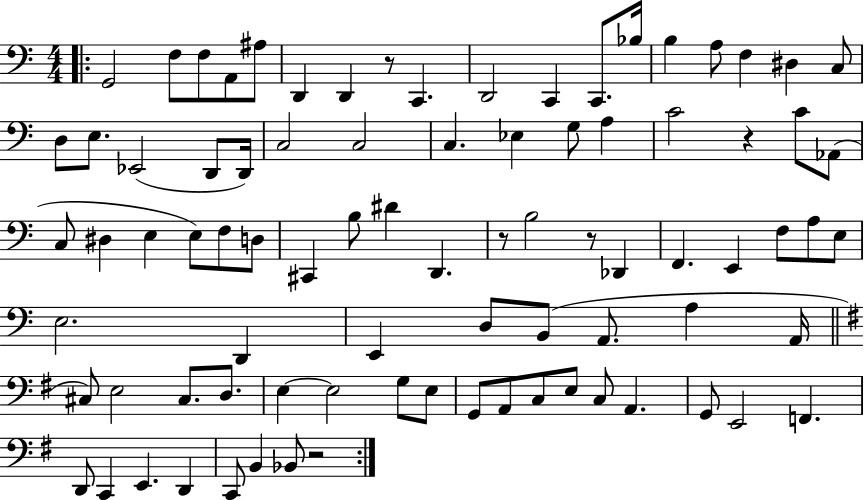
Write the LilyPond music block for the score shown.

{
  \clef bass
  \numericTimeSignature
  \time 4/4
  \key c \major
  \repeat volta 2 { \bar ".|:" g,2 f8 f8 a,8 ais8 | d,4 d,4 r8 c,4. | d,2 c,4 c,8. bes16 | b4 a8 f4 dis4 c8 | \break d8 e8. ees,2( d,8 d,16) | c2 c2 | c4. ees4 g8 a4 | c'2 r4 c'8 aes,8( | \break c8 dis4 e4 e8) f8 d8 | cis,4 b8 dis'4 d,4. | r8 b2 r8 des,4 | f,4. e,4 f8 a8 e8 | \break e2. d,4 | e,4 d8 b,8( a,8. a4 a,16 | \bar "||" \break \key e \minor cis8) e2 cis8. d8. | e4~ e2 g8 e8 | g,8 a,8 c8 e8 c8 a,4. | g,8 e,2 f,4. | \break d,8 c,4 e,4. d,4 | c,8 b,4 bes,8 r2 | }
}